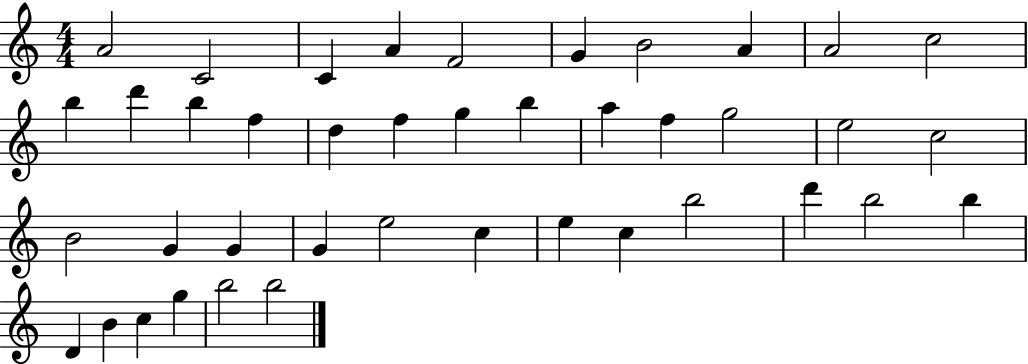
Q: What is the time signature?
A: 4/4